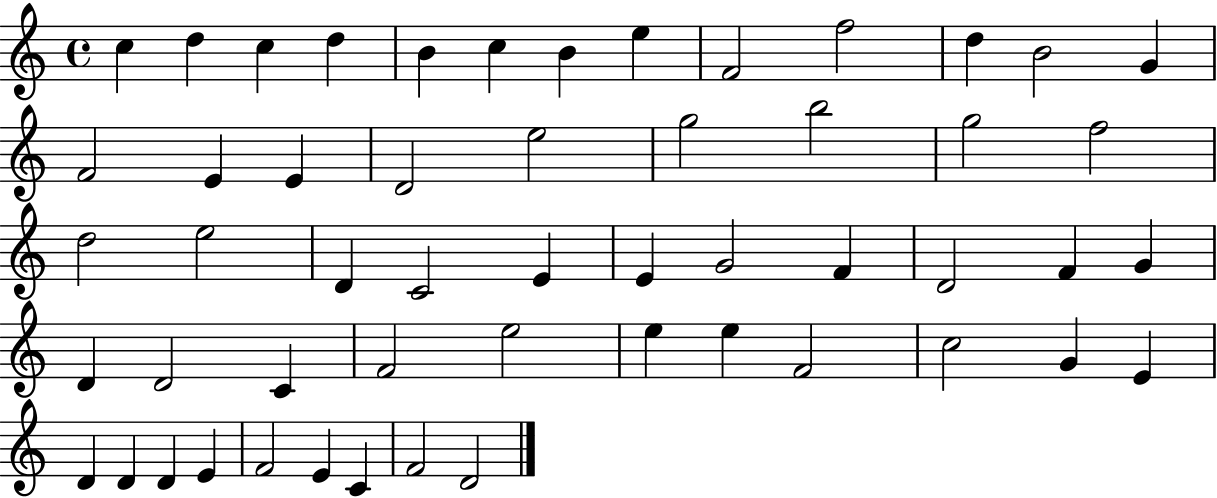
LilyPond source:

{
  \clef treble
  \time 4/4
  \defaultTimeSignature
  \key c \major
  c''4 d''4 c''4 d''4 | b'4 c''4 b'4 e''4 | f'2 f''2 | d''4 b'2 g'4 | \break f'2 e'4 e'4 | d'2 e''2 | g''2 b''2 | g''2 f''2 | \break d''2 e''2 | d'4 c'2 e'4 | e'4 g'2 f'4 | d'2 f'4 g'4 | \break d'4 d'2 c'4 | f'2 e''2 | e''4 e''4 f'2 | c''2 g'4 e'4 | \break d'4 d'4 d'4 e'4 | f'2 e'4 c'4 | f'2 d'2 | \bar "|."
}